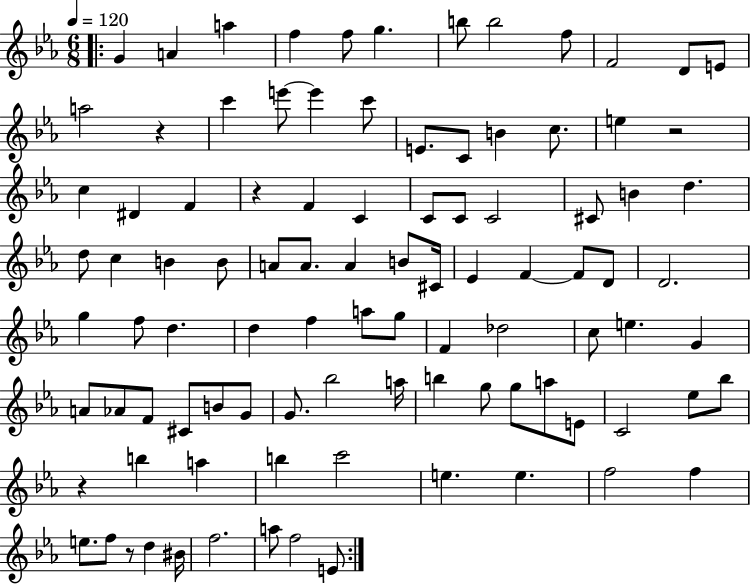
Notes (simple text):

G4/q A4/q A5/q F5/q F5/e G5/q. B5/e B5/h F5/e F4/h D4/e E4/e A5/h R/q C6/q E6/e E6/q C6/e E4/e. C4/e B4/q C5/e. E5/q R/h C5/q D#4/q F4/q R/q F4/q C4/q C4/e C4/e C4/h C#4/e B4/q D5/q. D5/e C5/q B4/q B4/e A4/e A4/e. A4/q B4/e C#4/s Eb4/q F4/q F4/e D4/e D4/h. G5/q F5/e D5/q. D5/q F5/q A5/e G5/e F4/q Db5/h C5/e E5/q. G4/q A4/e Ab4/e F4/e C#4/e B4/e G4/e G4/e. Bb5/h A5/s B5/q G5/e G5/e A5/e E4/e C4/h Eb5/e Bb5/e R/q B5/q A5/q B5/q C6/h E5/q. E5/q. F5/h F5/q E5/e. F5/e R/e D5/q B#4/s F5/h. A5/e F5/h E4/e